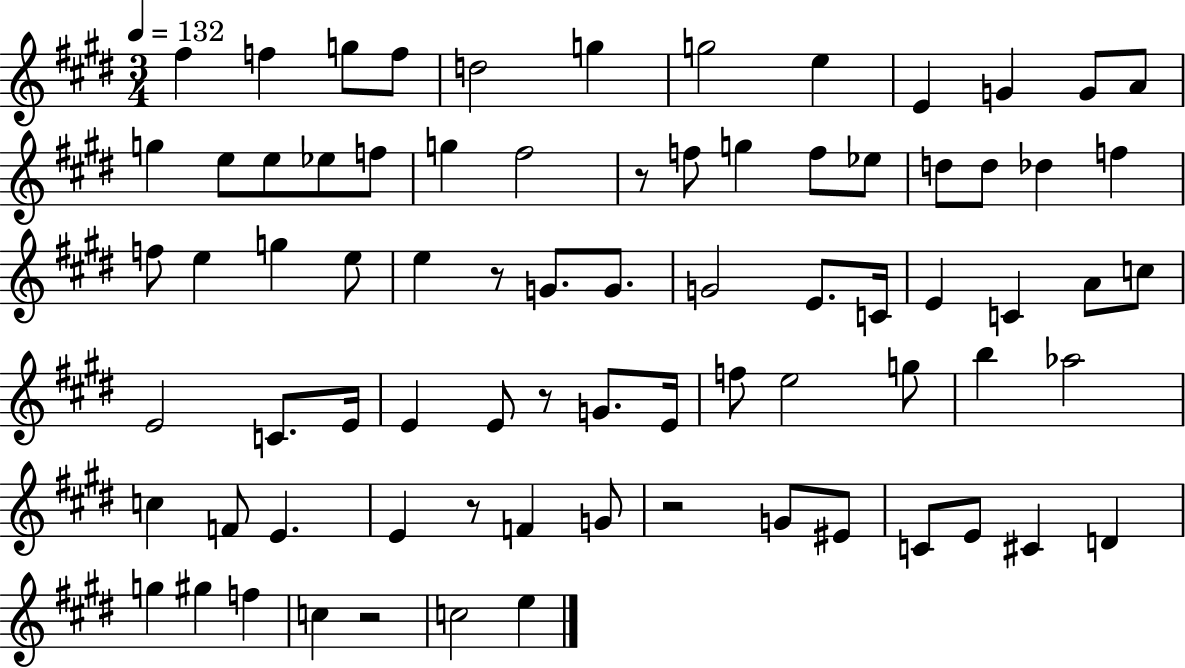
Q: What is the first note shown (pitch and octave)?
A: F#5